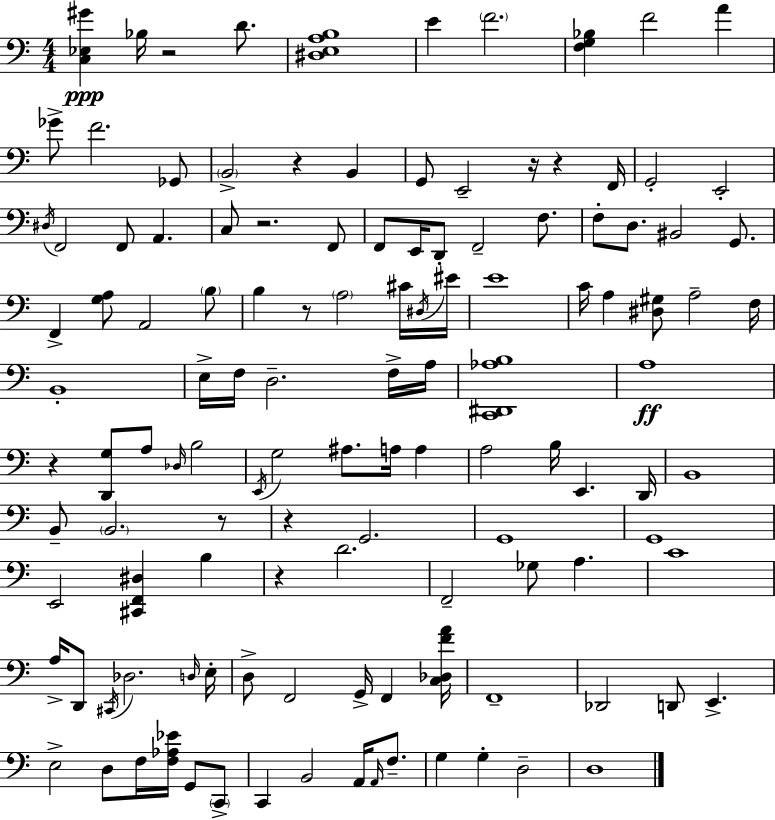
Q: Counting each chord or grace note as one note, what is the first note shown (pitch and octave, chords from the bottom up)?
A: [C3,Eb3,G#4]